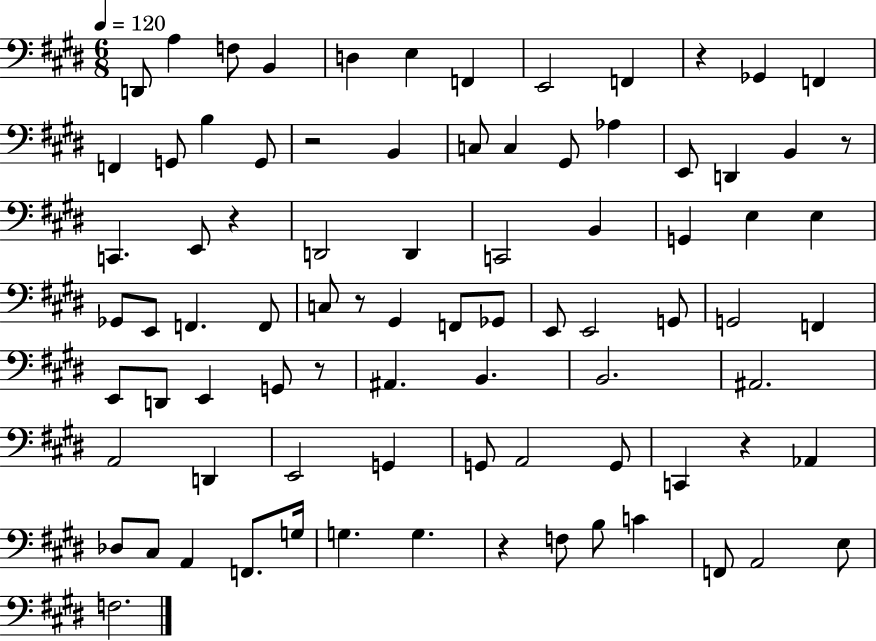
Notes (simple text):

D2/e A3/q F3/e B2/q D3/q E3/q F2/q E2/h F2/q R/q Gb2/q F2/q F2/q G2/e B3/q G2/e R/h B2/q C3/e C3/q G#2/e Ab3/q E2/e D2/q B2/q R/e C2/q. E2/e R/q D2/h D2/q C2/h B2/q G2/q E3/q E3/q Gb2/e E2/e F2/q. F2/e C3/e R/e G#2/q F2/e Gb2/e E2/e E2/h G2/e G2/h F2/q E2/e D2/e E2/q G2/e R/e A#2/q. B2/q. B2/h. A#2/h. A2/h D2/q E2/h G2/q G2/e A2/h G2/e C2/q R/q Ab2/q Db3/e C#3/e A2/q F2/e. G3/s G3/q. G3/q. R/q F3/e B3/e C4/q F2/e A2/h E3/e F3/h.